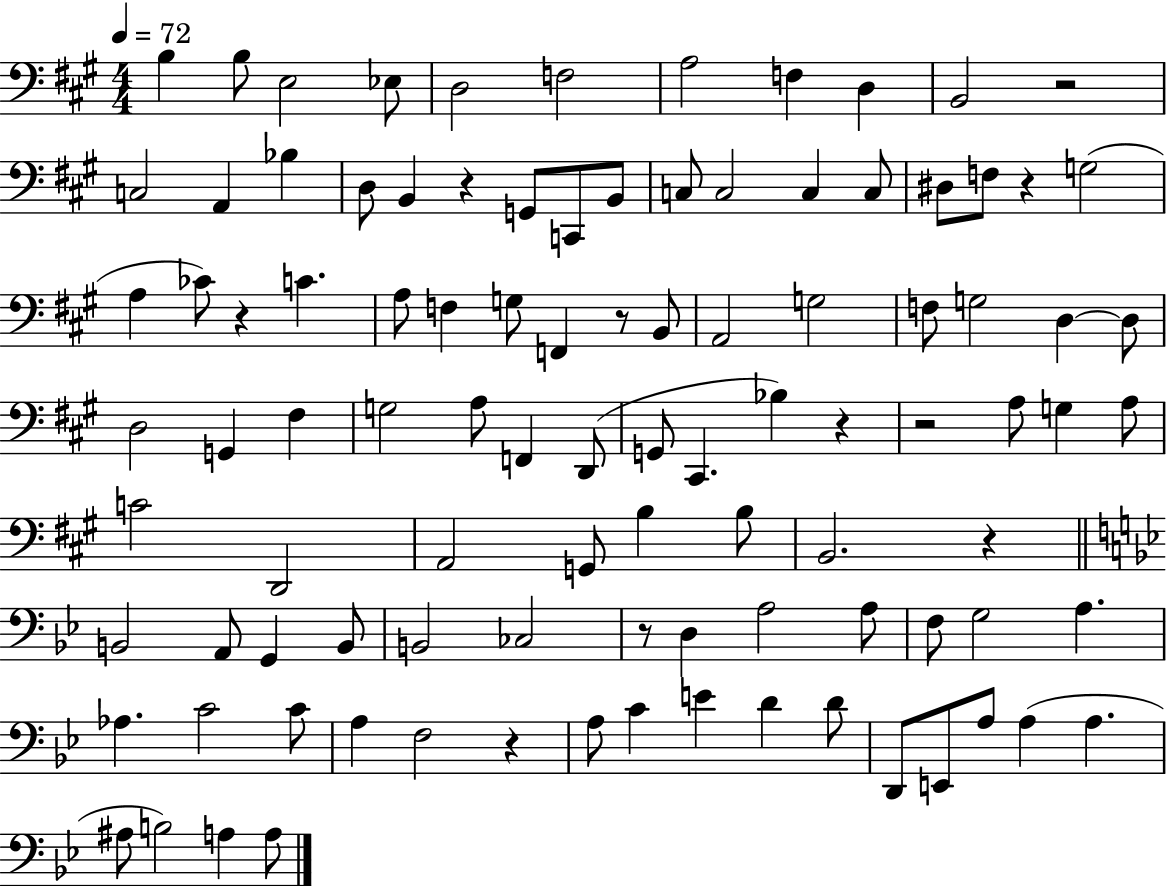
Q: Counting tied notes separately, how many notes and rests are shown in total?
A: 100